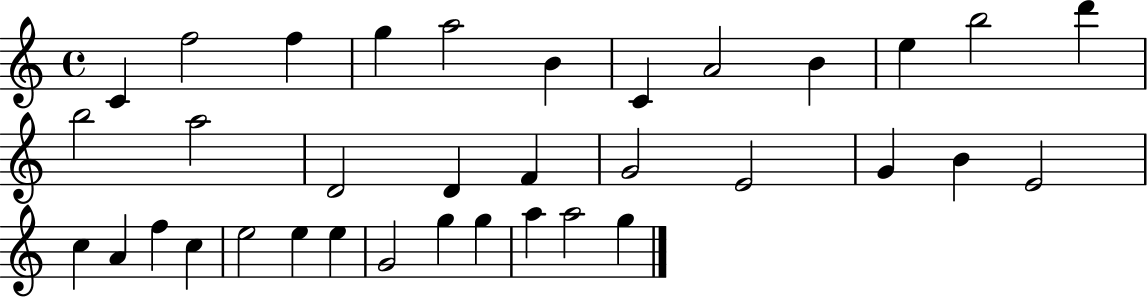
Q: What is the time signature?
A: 4/4